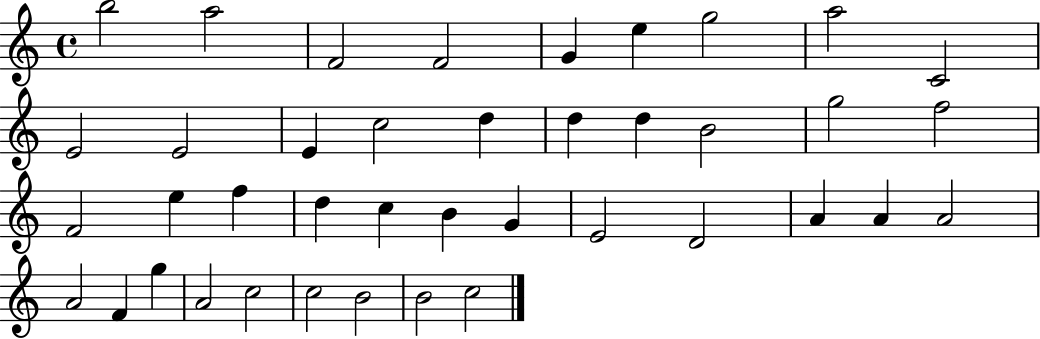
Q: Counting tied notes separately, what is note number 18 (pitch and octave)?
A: G5